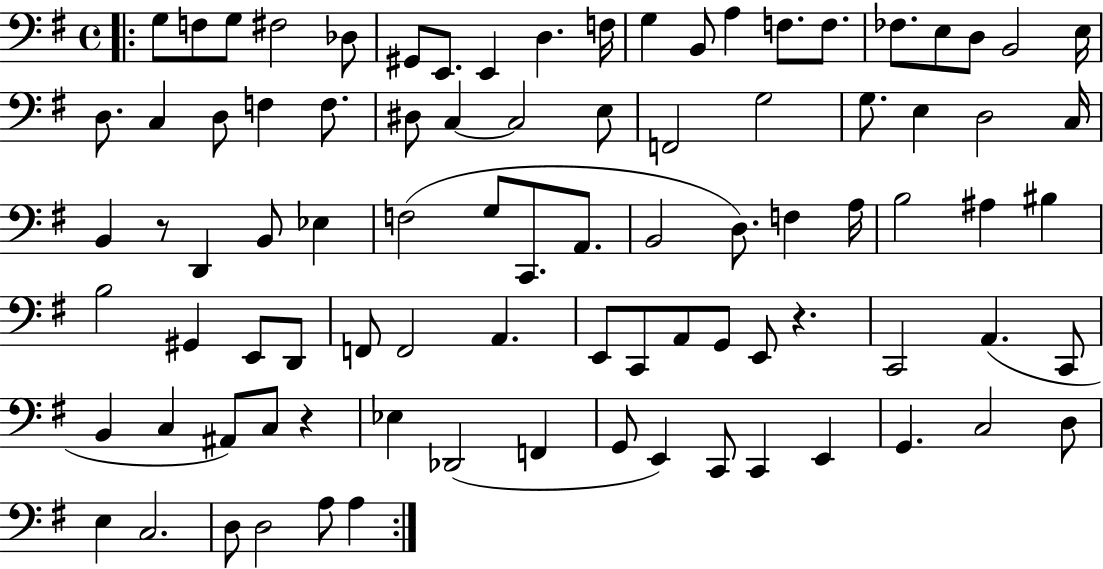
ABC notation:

X:1
T:
M:C
L:1/8
K:G clef=bass
|: G, =F, G, ^F,4 _D, | ^G,, E,,3/2 E,,2 D,3 =F,/2 | G,2 B,, A,2 =F,3/2 =F,3/2 | _F,3/2 E, D, B,,4 E,/2 |
D,3/2 C,2 D, =F,2 =F,3/2 | ^D, C,2- C,4 E, | =F,,4 G,4 | G,3/2 E,2 D,4 C,/2 |
B,,2 z D,,2 B,, _E,2 | (=F,4 G, C,,3/2 A,,3/2 | B,,4 D,3/2) =F,2 A,/2 | B,4 ^A,2 ^B,2 |
B,4 ^G,,2 E,, D,, | =F,, =F,,4 A,,3 | E,, C,, A,, G,, E,, z3 | C,,4 (A,,3 C,, |
B,,2 C,2 ^A,,) C, z2 | _E,2 (_D,,4 =F,,2 | G,, E,,2) C,, C,,2 E,,2 | G,,3 C,4 D, |
E,2 C,6 | D, D,4 A, A,2 :|